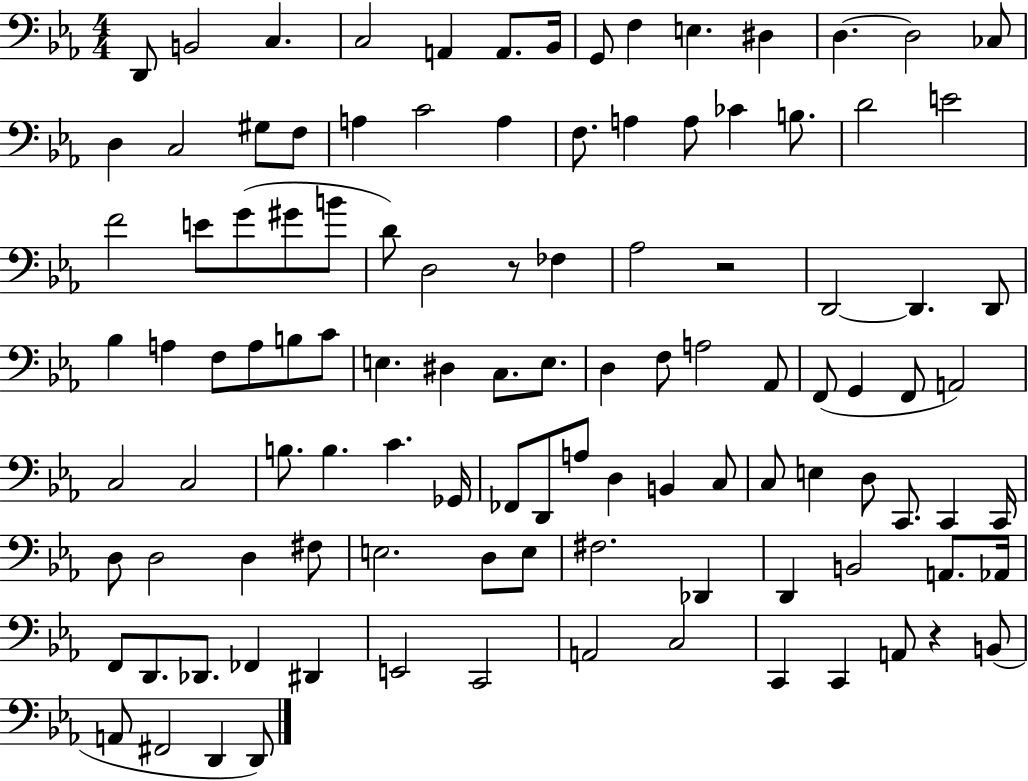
X:1
T:
M:4/4
L:1/8
K:Eb clef=bass
D,, =B,,4 C,3 | C,4 =A,,2 =A,,3/2 B,,/2 | G,, F,2 =E,3 ^D,2 | D,3- D,4 _C, |
D,2 C,4 ^G, F, | =A,2 C4 =A,2 | F,3/2 =A,2 =A, _C2 =B,3/2 | D4 =E4 |
F4 =E (G ^G =B | D) D,4 z _F,2 | A,4 z4 | D,,4- D,,3 D,, |
B,2 =A,2 F, =A, =B, C | =E,3 ^D,2 C,3/2 =E,3/2 | D,2 F, =A,4 _A,, | (F,, G,,2 F,, =A,,4) |
C,4 C,4 | =B,3/2 =B,3 C3 _G,,/2 | _F,, D,, =A, D,2 =B,,2 C, | C, =E,2 D, C,,3/2 C,,2 C,,/2 |
D, D,4 D,2 ^F, | =E,6 D, =E, | ^F,6 _D,,2 | D,,2 =B,,4 =A,,3/2 _A,,/2 |
F,, D,,3/2 _D,,3/2 _F,,2 ^D,,2 | =E,,4 C,,4 | =A,,4 C,4 | C,,2 C,,2 =A,, z2 (=B,, |
=A,, ^F,,4 D,,2 D,,) |]